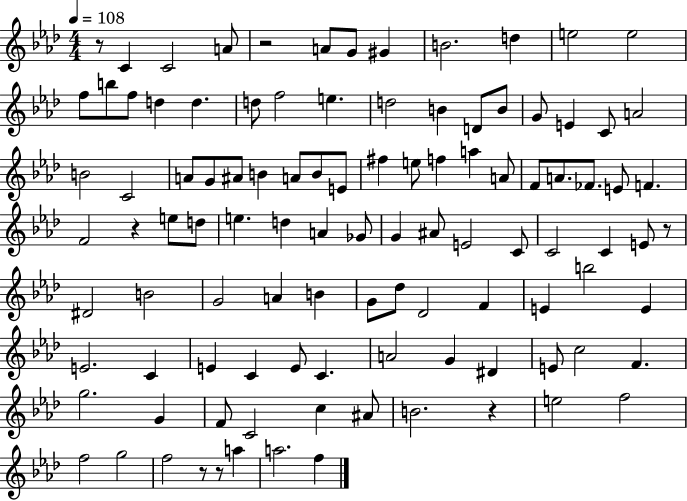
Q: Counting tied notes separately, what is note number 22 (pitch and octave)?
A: B4